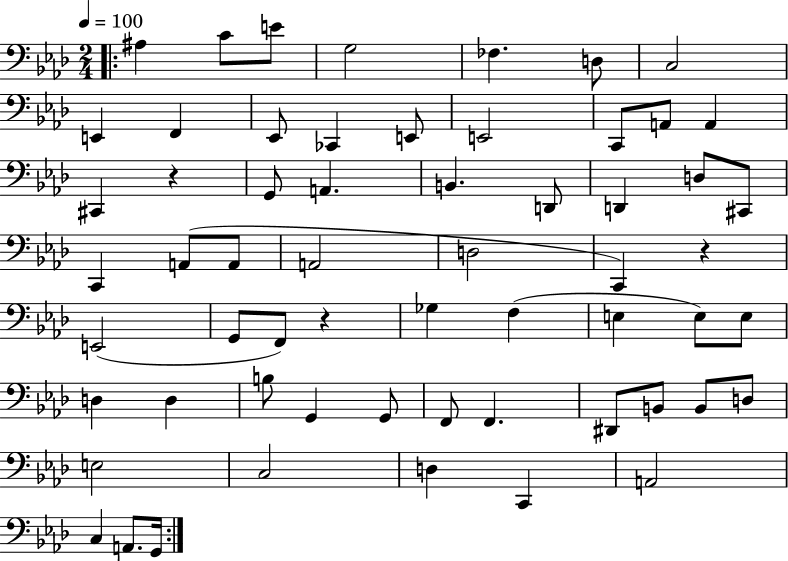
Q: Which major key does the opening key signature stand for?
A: Ab major